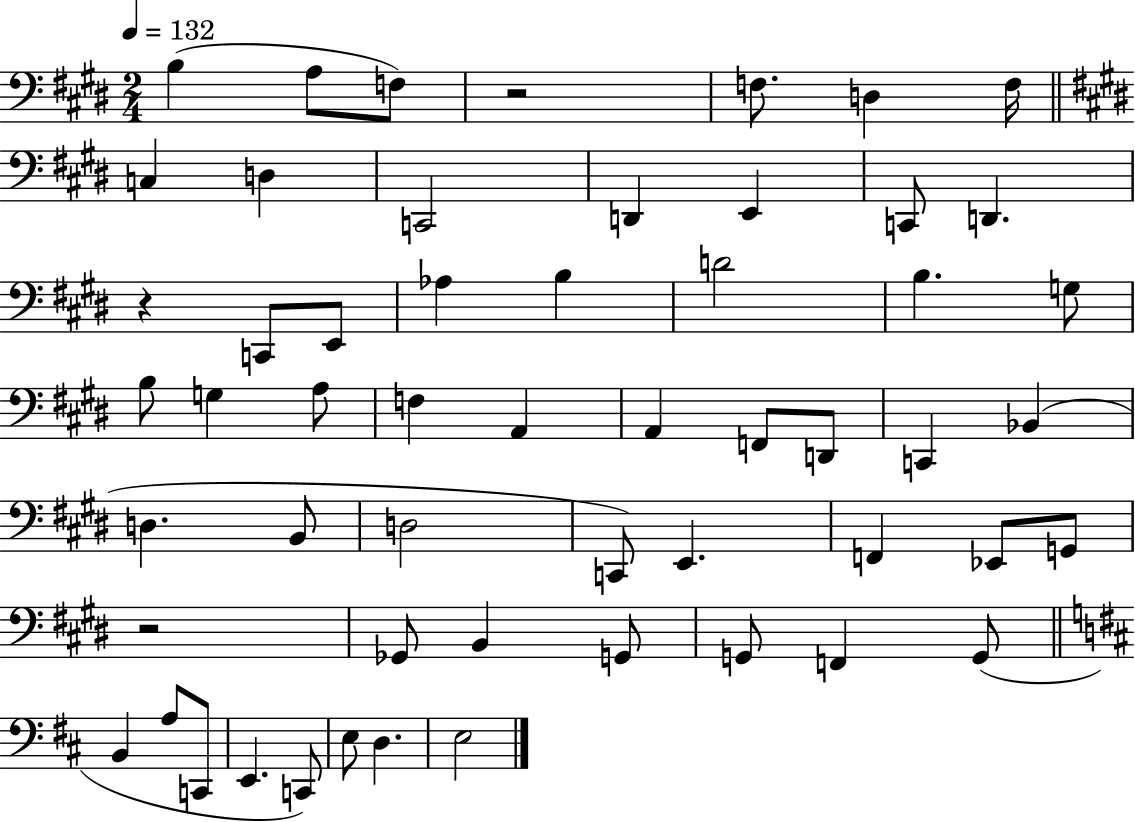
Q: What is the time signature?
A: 2/4